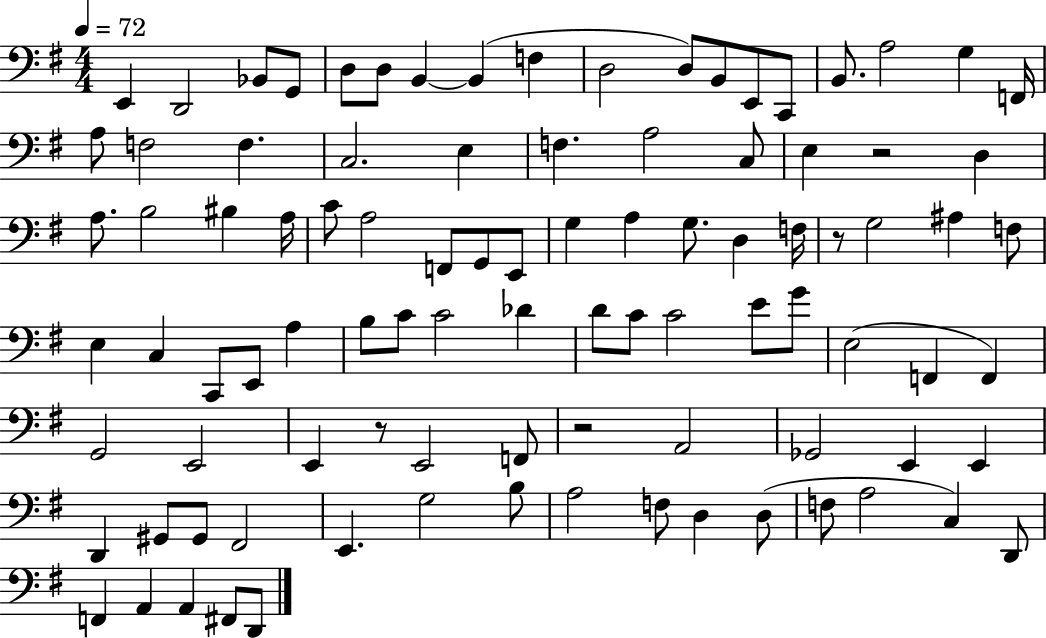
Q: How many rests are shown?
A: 4